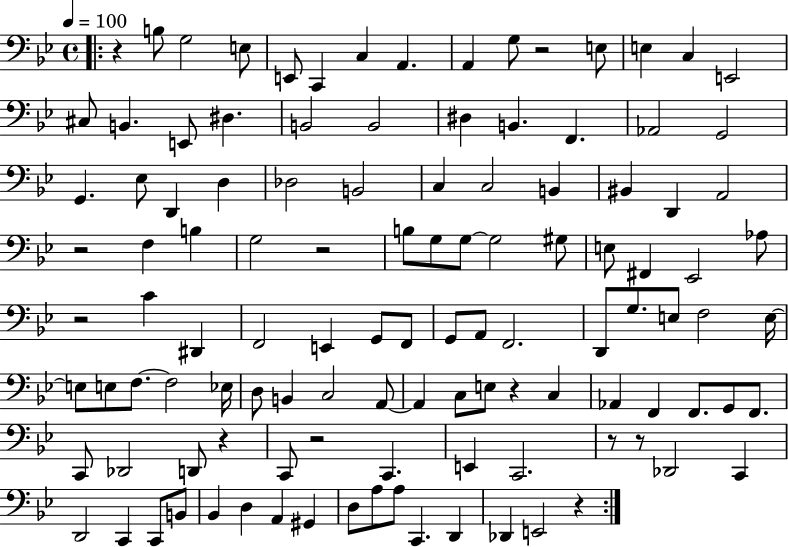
R/q B3/e G3/h E3/e E2/e C2/q C3/q A2/q. A2/q G3/e R/h E3/e E3/q C3/q E2/h C#3/e B2/q. E2/e D#3/q. B2/h B2/h D#3/q B2/q. F2/q. Ab2/h G2/h G2/q. Eb3/e D2/q D3/q Db3/h B2/h C3/q C3/h B2/q B#2/q D2/q A2/h R/h F3/q B3/q G3/h R/h B3/e G3/e G3/e G3/h G#3/e E3/e F#2/q Eb2/h Ab3/e R/h C4/q D#2/q F2/h E2/q G2/e F2/e G2/e A2/e F2/h. D2/e G3/e. E3/e F3/h E3/s E3/e E3/e F3/e. F3/h Eb3/s D3/e B2/q C3/h A2/e A2/q C3/e E3/e R/q C3/q Ab2/q F2/q F2/e. G2/e F2/e. C2/e Db2/h D2/e R/q C2/e R/h C2/q. E2/q C2/h. R/e R/e Db2/h C2/q D2/h C2/q C2/e B2/e Bb2/q D3/q A2/q G#2/q D3/e A3/e A3/e C2/q. D2/q Db2/q E2/h R/q